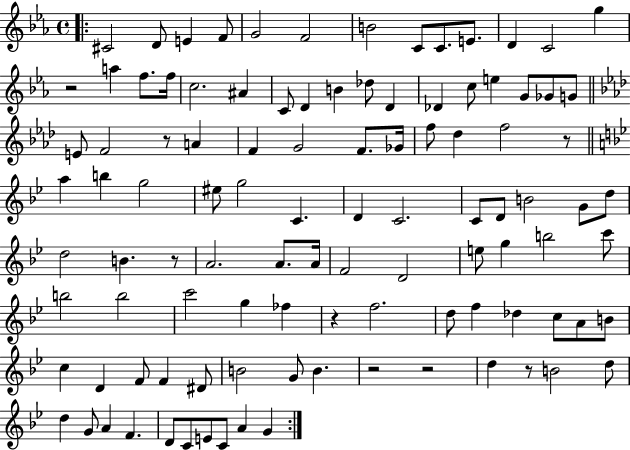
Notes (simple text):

C#4/h D4/e E4/q F4/e G4/h F4/h B4/h C4/e C4/e. E4/e. D4/q C4/h G5/q R/h A5/q F5/e. F5/s C5/h. A#4/q C4/e D4/q B4/q Db5/e D4/q Db4/q C5/e E5/q G4/e Gb4/e G4/e E4/e F4/h R/e A4/q F4/q G4/h F4/e. Gb4/s F5/e Db5/q F5/h R/e A5/q B5/q G5/h E#5/e G5/h C4/q. D4/q C4/h. C4/e D4/e B4/h G4/e D5/e D5/h B4/q. R/e A4/h. A4/e. A4/s F4/h D4/h E5/e G5/q B5/h C6/e B5/h B5/h C6/h G5/q Fb5/q R/q F5/h. D5/e F5/q Db5/q C5/e A4/e B4/e C5/q D4/q F4/e F4/q D#4/e B4/h G4/e B4/q. R/h R/h D5/q R/e B4/h D5/e D5/q G4/e A4/q F4/q. D4/e C4/e E4/e C4/e A4/q G4/q